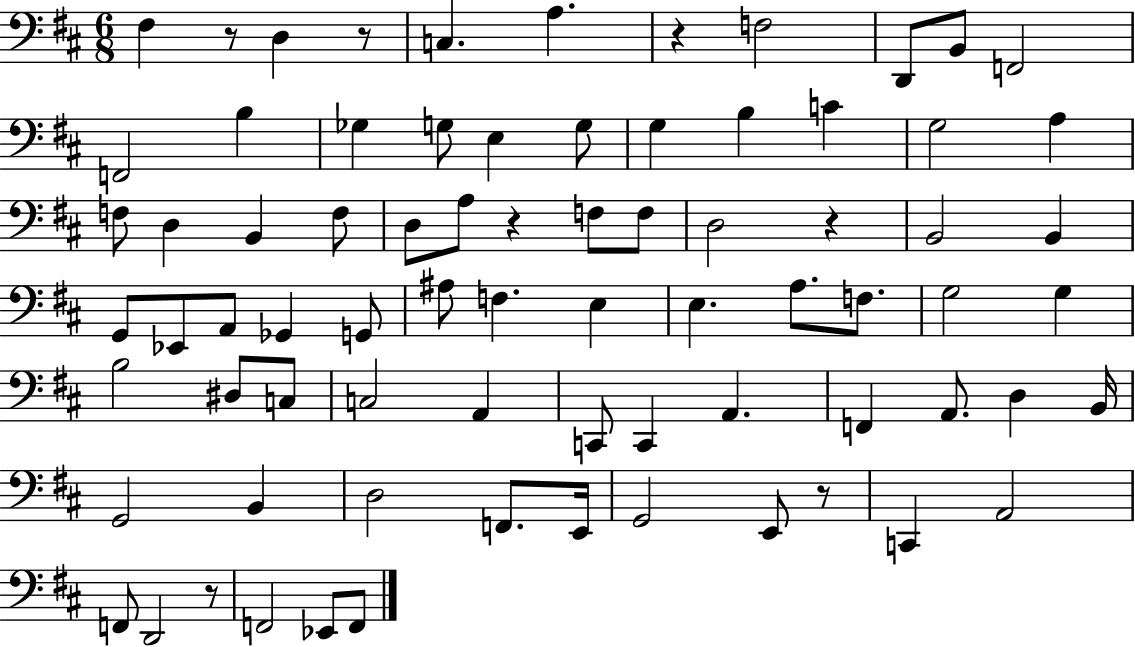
F#3/q R/e D3/q R/e C3/q. A3/q. R/q F3/h D2/e B2/e F2/h F2/h B3/q Gb3/q G3/e E3/q G3/e G3/q B3/q C4/q G3/h A3/q F3/e D3/q B2/q F3/e D3/e A3/e R/q F3/e F3/e D3/h R/q B2/h B2/q G2/e Eb2/e A2/e Gb2/q G2/e A#3/e F3/q. E3/q E3/q. A3/e. F3/e. G3/h G3/q B3/h D#3/e C3/e C3/h A2/q C2/e C2/q A2/q. F2/q A2/e. D3/q B2/s G2/h B2/q D3/h F2/e. E2/s G2/h E2/e R/e C2/q A2/h F2/e D2/h R/e F2/h Eb2/e F2/e